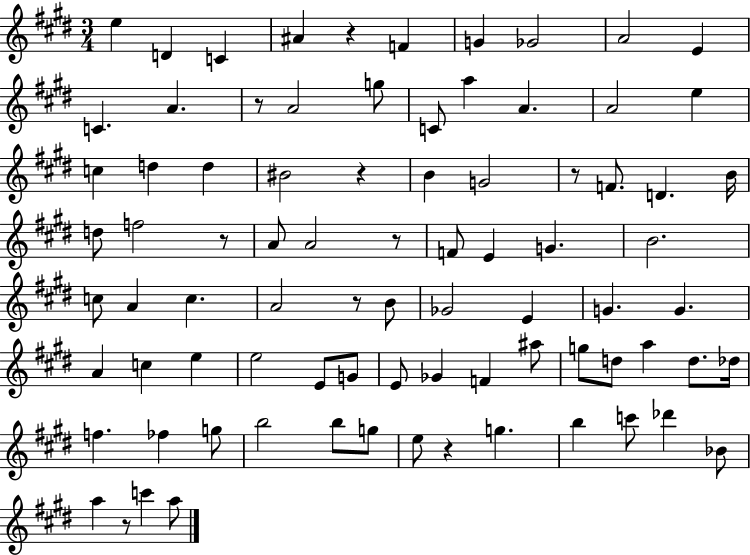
E5/q D4/q C4/q A#4/q R/q F4/q G4/q Gb4/h A4/h E4/q C4/q. A4/q. R/e A4/h G5/e C4/e A5/q A4/q. A4/h E5/q C5/q D5/q D5/q B#4/h R/q B4/q G4/h R/e F4/e. D4/q. B4/s D5/e F5/h R/e A4/e A4/h R/e F4/e E4/q G4/q. B4/h. C5/e A4/q C5/q. A4/h R/e B4/e Gb4/h E4/q G4/q. G4/q. A4/q C5/q E5/q E5/h E4/e G4/e E4/e Gb4/q F4/q A#5/e G5/e D5/e A5/q D5/e. Db5/s F5/q. Fb5/q G5/e B5/h B5/e G5/e E5/e R/q G5/q. B5/q C6/e Db6/q Bb4/e A5/q R/e C6/q A5/e